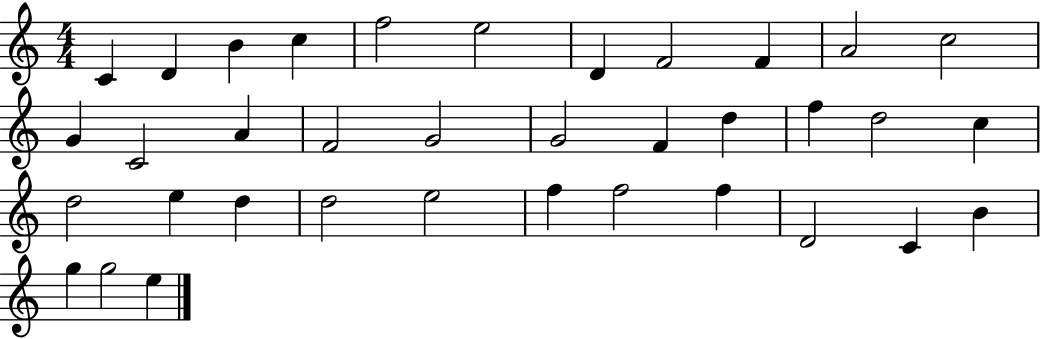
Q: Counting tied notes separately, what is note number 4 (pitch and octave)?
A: C5